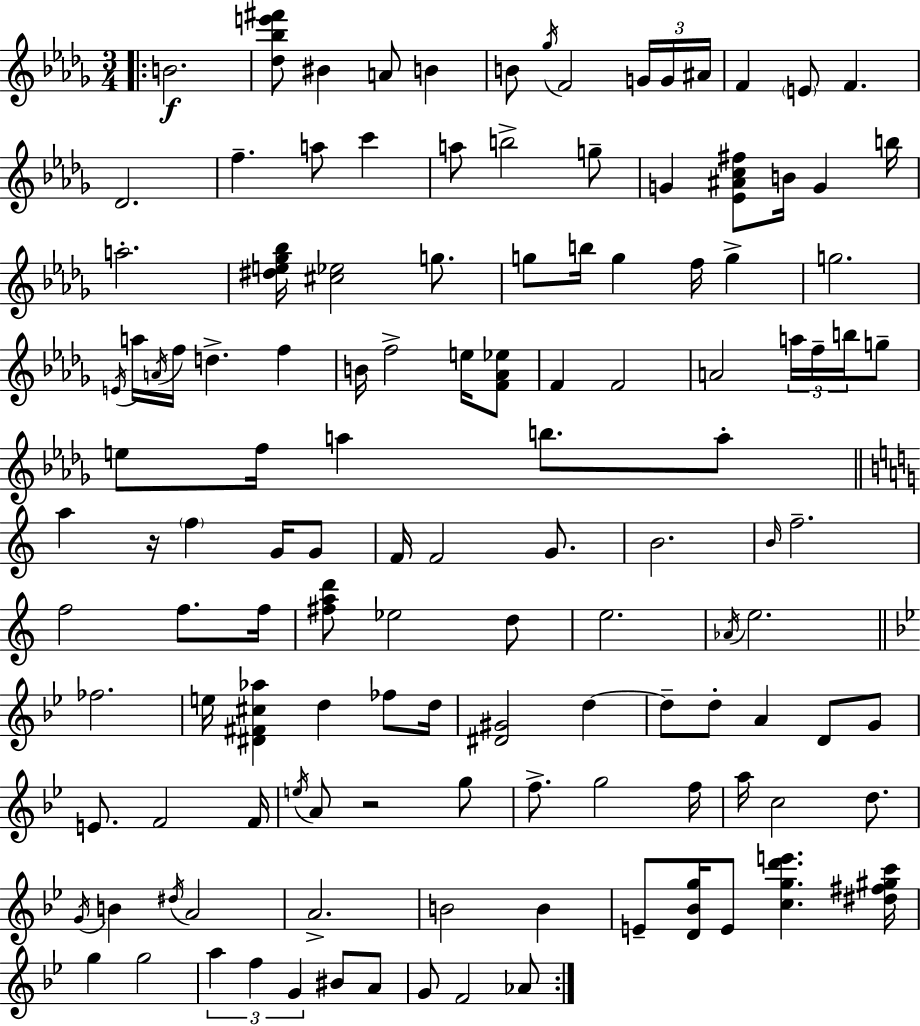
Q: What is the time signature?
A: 3/4